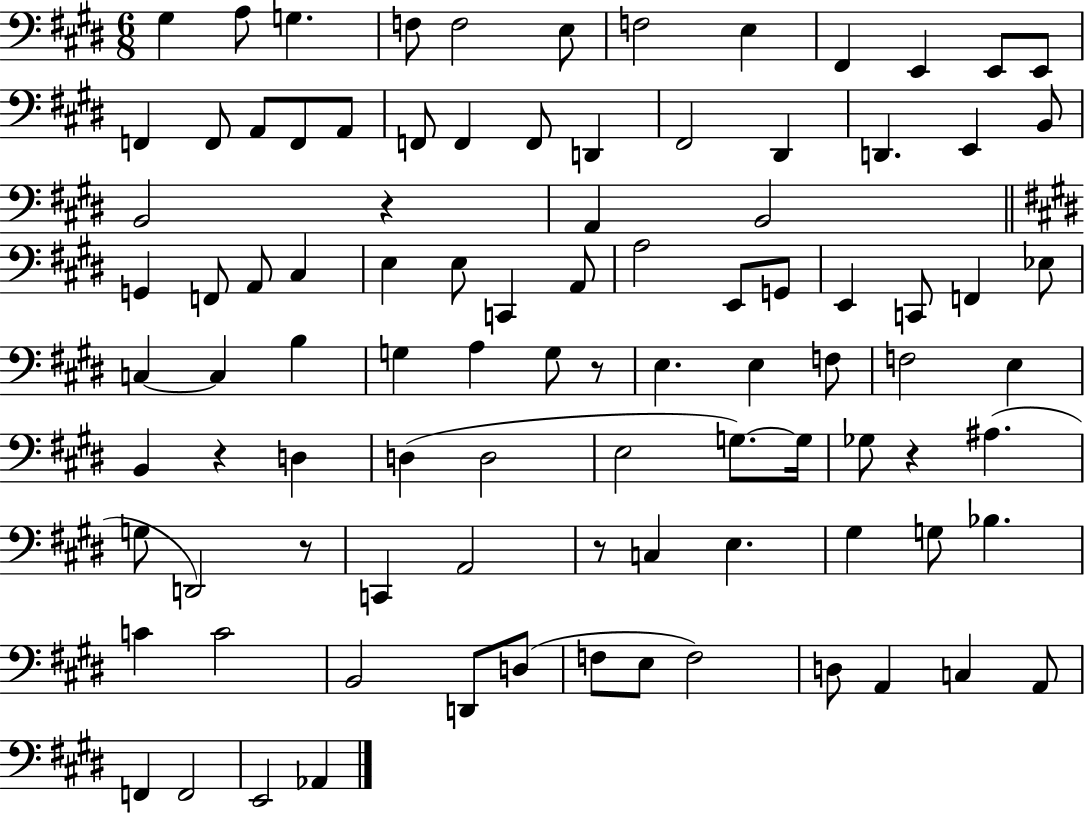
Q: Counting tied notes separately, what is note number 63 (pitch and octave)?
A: Gb3